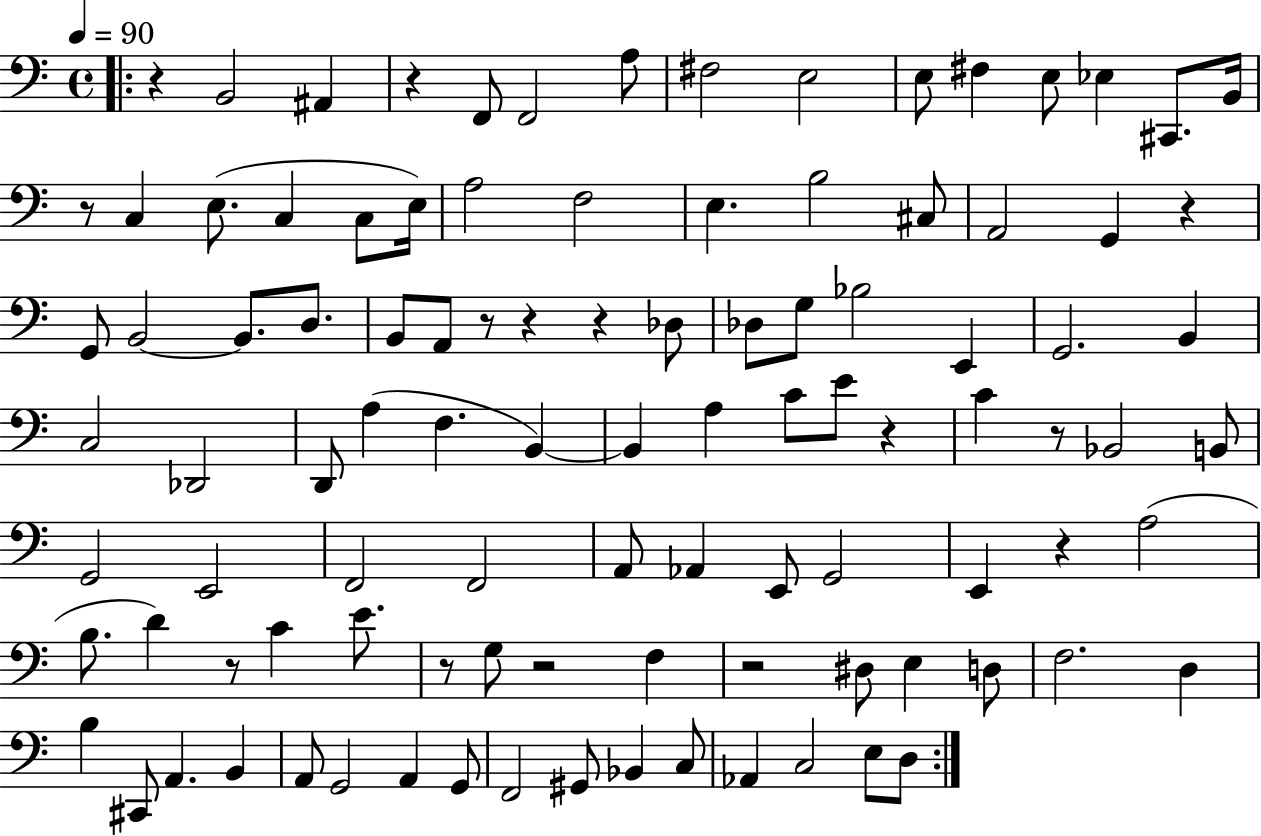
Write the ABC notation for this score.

X:1
T:
M:C
L:1/8
Q:1/4=90
K:C clef=bass
|: z2 B,,4 ^A,,2 | z2 F,, F,,4 A, | ^F,4 E,4 | E, ^F,2 E, _E,2 ^C,,3/2 B,,/2 |
z C,2 (E,3/2 C,2 C, E,/2) | A,4 F,4 | E,3 B,4 ^C, | A,,4 G,,2 z2 |
G,, B,,4- B,,3/2 D,3/2 | B,, A,, z z2 z2 _D, | _D, G, _B,4 E,,2 | G,,6 B,,2 |
C,4 _D,,4 | D,, (A,2 F,3 B,,2-) | B,,2 A,2 C E z2 | C2 z _B,,4 =B,, |
G,,4 E,,4 | F,,4 F,,4 | A,, _A,,2 E,, G,,4 | E,,2 z2 (A,4 |
B,3/2 D2) z C2 E3/2 | z G, z4 F,2 | z4 ^D, E,2 =D, | F,6 D,2 |
B,2 ^C,, A,,3 B,,2 | A,, G,,4 A,,2 G,, | F,,4 ^G,, _B,,2 C, | _A,,2 C,4 E, D, :|